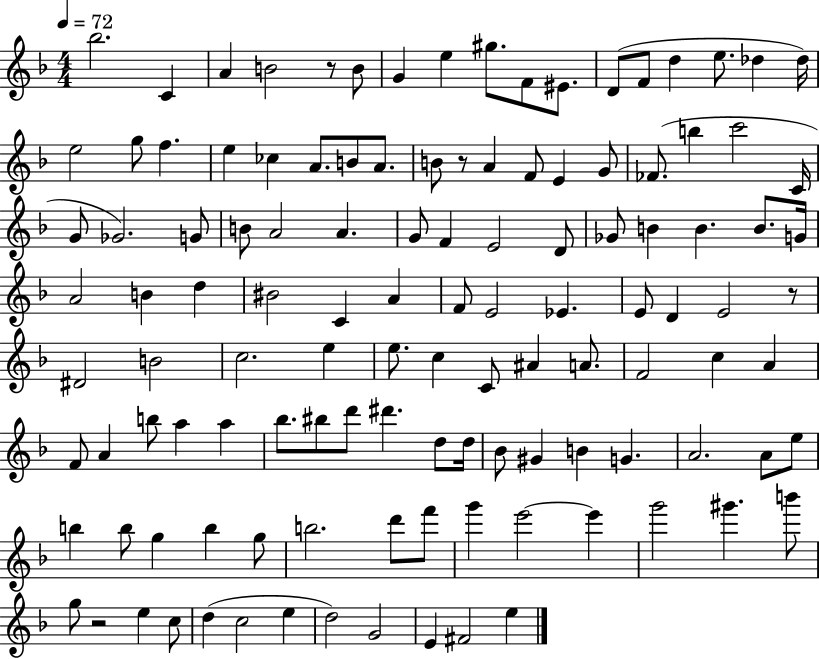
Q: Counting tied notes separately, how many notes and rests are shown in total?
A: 119